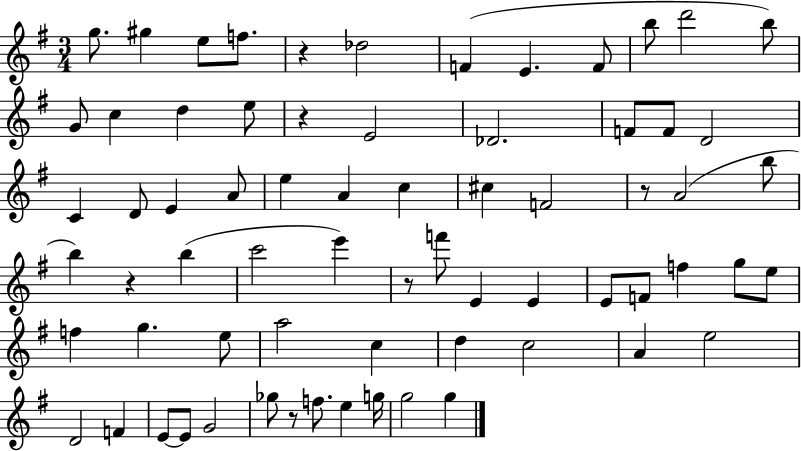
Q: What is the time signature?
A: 3/4